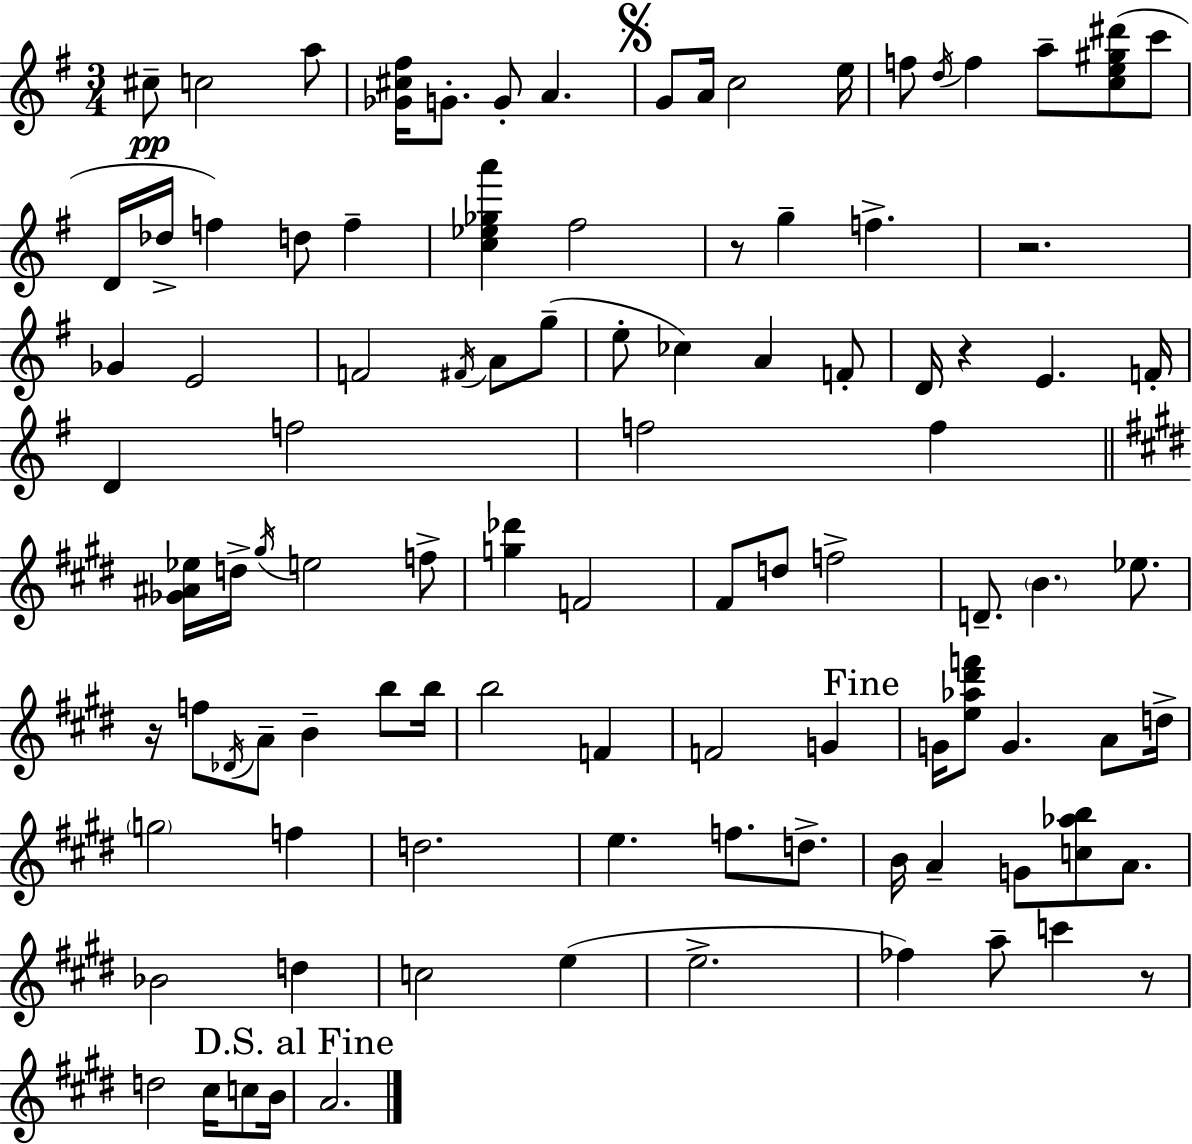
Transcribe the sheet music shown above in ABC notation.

X:1
T:
M:3/4
L:1/8
K:Em
!pp!!tenuto!^c =c4 a | [_G^cf]/2 .=G3/2 .=G A3 !segno!| G A/2 c4 e/2 | =f {/d/2} =f2 !tenuto!a ([ce^g^d'] c' |
D/2 !accent!_d/2 =f2) =d !tenuto!=f2 | [c_e_ga']2 f4 | z !tenuto!g2 !accent!=f3 | z6 |
_G2 E4 | =F4 {/^F/2} A (!tenuto!g | .e _c2) A2 .=F | D/2 z2 E3 .=F/2 |
D2 =f4 | =f4 =f2 ||
K:E
[_G^A_e]/2 !accent!=d/2 {/^g/2} =e4 !accent!=f | [=g_d']2 =F4 | F =d !accent!=f4 | !tenuto!=D3/2 B3 _e3/2 |
z/2 =f {/_D/2} !tenuto!A !tenuto!B2 b b/2 | b4 =F2 | =F4 =G2 "^Fine"| =G/2 [e_ad'=f'] =G3 =A !accent!=d/2 |
=g4 =f2 | =d6 | e3 =f3/2 !accent!=d3/2 | B/2 !tenuto!A2 =G [=c_ab] =A3/2 |
_B4 =d2 | =c4 (e2 | !accent!e6 | _f2) !tenuto!a =c'2 z |
=d4 c/2 =c B/2 | A6 "^D.S. al Fine"|]